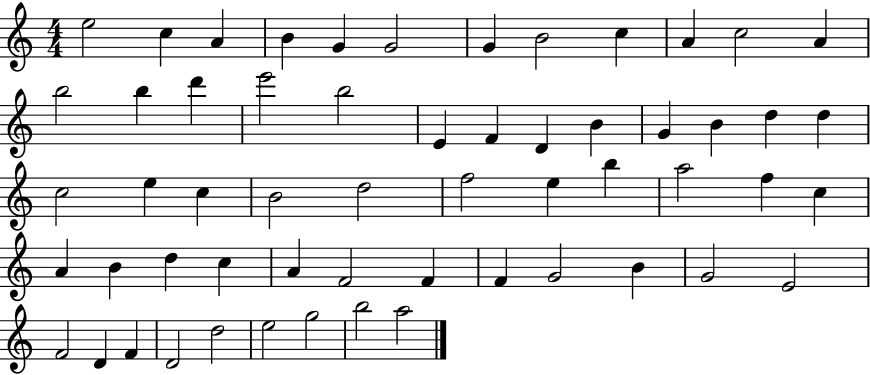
{
  \clef treble
  \numericTimeSignature
  \time 4/4
  \key c \major
  e''2 c''4 a'4 | b'4 g'4 g'2 | g'4 b'2 c''4 | a'4 c''2 a'4 | \break b''2 b''4 d'''4 | e'''2 b''2 | e'4 f'4 d'4 b'4 | g'4 b'4 d''4 d''4 | \break c''2 e''4 c''4 | b'2 d''2 | f''2 e''4 b''4 | a''2 f''4 c''4 | \break a'4 b'4 d''4 c''4 | a'4 f'2 f'4 | f'4 g'2 b'4 | g'2 e'2 | \break f'2 d'4 f'4 | d'2 d''2 | e''2 g''2 | b''2 a''2 | \break \bar "|."
}